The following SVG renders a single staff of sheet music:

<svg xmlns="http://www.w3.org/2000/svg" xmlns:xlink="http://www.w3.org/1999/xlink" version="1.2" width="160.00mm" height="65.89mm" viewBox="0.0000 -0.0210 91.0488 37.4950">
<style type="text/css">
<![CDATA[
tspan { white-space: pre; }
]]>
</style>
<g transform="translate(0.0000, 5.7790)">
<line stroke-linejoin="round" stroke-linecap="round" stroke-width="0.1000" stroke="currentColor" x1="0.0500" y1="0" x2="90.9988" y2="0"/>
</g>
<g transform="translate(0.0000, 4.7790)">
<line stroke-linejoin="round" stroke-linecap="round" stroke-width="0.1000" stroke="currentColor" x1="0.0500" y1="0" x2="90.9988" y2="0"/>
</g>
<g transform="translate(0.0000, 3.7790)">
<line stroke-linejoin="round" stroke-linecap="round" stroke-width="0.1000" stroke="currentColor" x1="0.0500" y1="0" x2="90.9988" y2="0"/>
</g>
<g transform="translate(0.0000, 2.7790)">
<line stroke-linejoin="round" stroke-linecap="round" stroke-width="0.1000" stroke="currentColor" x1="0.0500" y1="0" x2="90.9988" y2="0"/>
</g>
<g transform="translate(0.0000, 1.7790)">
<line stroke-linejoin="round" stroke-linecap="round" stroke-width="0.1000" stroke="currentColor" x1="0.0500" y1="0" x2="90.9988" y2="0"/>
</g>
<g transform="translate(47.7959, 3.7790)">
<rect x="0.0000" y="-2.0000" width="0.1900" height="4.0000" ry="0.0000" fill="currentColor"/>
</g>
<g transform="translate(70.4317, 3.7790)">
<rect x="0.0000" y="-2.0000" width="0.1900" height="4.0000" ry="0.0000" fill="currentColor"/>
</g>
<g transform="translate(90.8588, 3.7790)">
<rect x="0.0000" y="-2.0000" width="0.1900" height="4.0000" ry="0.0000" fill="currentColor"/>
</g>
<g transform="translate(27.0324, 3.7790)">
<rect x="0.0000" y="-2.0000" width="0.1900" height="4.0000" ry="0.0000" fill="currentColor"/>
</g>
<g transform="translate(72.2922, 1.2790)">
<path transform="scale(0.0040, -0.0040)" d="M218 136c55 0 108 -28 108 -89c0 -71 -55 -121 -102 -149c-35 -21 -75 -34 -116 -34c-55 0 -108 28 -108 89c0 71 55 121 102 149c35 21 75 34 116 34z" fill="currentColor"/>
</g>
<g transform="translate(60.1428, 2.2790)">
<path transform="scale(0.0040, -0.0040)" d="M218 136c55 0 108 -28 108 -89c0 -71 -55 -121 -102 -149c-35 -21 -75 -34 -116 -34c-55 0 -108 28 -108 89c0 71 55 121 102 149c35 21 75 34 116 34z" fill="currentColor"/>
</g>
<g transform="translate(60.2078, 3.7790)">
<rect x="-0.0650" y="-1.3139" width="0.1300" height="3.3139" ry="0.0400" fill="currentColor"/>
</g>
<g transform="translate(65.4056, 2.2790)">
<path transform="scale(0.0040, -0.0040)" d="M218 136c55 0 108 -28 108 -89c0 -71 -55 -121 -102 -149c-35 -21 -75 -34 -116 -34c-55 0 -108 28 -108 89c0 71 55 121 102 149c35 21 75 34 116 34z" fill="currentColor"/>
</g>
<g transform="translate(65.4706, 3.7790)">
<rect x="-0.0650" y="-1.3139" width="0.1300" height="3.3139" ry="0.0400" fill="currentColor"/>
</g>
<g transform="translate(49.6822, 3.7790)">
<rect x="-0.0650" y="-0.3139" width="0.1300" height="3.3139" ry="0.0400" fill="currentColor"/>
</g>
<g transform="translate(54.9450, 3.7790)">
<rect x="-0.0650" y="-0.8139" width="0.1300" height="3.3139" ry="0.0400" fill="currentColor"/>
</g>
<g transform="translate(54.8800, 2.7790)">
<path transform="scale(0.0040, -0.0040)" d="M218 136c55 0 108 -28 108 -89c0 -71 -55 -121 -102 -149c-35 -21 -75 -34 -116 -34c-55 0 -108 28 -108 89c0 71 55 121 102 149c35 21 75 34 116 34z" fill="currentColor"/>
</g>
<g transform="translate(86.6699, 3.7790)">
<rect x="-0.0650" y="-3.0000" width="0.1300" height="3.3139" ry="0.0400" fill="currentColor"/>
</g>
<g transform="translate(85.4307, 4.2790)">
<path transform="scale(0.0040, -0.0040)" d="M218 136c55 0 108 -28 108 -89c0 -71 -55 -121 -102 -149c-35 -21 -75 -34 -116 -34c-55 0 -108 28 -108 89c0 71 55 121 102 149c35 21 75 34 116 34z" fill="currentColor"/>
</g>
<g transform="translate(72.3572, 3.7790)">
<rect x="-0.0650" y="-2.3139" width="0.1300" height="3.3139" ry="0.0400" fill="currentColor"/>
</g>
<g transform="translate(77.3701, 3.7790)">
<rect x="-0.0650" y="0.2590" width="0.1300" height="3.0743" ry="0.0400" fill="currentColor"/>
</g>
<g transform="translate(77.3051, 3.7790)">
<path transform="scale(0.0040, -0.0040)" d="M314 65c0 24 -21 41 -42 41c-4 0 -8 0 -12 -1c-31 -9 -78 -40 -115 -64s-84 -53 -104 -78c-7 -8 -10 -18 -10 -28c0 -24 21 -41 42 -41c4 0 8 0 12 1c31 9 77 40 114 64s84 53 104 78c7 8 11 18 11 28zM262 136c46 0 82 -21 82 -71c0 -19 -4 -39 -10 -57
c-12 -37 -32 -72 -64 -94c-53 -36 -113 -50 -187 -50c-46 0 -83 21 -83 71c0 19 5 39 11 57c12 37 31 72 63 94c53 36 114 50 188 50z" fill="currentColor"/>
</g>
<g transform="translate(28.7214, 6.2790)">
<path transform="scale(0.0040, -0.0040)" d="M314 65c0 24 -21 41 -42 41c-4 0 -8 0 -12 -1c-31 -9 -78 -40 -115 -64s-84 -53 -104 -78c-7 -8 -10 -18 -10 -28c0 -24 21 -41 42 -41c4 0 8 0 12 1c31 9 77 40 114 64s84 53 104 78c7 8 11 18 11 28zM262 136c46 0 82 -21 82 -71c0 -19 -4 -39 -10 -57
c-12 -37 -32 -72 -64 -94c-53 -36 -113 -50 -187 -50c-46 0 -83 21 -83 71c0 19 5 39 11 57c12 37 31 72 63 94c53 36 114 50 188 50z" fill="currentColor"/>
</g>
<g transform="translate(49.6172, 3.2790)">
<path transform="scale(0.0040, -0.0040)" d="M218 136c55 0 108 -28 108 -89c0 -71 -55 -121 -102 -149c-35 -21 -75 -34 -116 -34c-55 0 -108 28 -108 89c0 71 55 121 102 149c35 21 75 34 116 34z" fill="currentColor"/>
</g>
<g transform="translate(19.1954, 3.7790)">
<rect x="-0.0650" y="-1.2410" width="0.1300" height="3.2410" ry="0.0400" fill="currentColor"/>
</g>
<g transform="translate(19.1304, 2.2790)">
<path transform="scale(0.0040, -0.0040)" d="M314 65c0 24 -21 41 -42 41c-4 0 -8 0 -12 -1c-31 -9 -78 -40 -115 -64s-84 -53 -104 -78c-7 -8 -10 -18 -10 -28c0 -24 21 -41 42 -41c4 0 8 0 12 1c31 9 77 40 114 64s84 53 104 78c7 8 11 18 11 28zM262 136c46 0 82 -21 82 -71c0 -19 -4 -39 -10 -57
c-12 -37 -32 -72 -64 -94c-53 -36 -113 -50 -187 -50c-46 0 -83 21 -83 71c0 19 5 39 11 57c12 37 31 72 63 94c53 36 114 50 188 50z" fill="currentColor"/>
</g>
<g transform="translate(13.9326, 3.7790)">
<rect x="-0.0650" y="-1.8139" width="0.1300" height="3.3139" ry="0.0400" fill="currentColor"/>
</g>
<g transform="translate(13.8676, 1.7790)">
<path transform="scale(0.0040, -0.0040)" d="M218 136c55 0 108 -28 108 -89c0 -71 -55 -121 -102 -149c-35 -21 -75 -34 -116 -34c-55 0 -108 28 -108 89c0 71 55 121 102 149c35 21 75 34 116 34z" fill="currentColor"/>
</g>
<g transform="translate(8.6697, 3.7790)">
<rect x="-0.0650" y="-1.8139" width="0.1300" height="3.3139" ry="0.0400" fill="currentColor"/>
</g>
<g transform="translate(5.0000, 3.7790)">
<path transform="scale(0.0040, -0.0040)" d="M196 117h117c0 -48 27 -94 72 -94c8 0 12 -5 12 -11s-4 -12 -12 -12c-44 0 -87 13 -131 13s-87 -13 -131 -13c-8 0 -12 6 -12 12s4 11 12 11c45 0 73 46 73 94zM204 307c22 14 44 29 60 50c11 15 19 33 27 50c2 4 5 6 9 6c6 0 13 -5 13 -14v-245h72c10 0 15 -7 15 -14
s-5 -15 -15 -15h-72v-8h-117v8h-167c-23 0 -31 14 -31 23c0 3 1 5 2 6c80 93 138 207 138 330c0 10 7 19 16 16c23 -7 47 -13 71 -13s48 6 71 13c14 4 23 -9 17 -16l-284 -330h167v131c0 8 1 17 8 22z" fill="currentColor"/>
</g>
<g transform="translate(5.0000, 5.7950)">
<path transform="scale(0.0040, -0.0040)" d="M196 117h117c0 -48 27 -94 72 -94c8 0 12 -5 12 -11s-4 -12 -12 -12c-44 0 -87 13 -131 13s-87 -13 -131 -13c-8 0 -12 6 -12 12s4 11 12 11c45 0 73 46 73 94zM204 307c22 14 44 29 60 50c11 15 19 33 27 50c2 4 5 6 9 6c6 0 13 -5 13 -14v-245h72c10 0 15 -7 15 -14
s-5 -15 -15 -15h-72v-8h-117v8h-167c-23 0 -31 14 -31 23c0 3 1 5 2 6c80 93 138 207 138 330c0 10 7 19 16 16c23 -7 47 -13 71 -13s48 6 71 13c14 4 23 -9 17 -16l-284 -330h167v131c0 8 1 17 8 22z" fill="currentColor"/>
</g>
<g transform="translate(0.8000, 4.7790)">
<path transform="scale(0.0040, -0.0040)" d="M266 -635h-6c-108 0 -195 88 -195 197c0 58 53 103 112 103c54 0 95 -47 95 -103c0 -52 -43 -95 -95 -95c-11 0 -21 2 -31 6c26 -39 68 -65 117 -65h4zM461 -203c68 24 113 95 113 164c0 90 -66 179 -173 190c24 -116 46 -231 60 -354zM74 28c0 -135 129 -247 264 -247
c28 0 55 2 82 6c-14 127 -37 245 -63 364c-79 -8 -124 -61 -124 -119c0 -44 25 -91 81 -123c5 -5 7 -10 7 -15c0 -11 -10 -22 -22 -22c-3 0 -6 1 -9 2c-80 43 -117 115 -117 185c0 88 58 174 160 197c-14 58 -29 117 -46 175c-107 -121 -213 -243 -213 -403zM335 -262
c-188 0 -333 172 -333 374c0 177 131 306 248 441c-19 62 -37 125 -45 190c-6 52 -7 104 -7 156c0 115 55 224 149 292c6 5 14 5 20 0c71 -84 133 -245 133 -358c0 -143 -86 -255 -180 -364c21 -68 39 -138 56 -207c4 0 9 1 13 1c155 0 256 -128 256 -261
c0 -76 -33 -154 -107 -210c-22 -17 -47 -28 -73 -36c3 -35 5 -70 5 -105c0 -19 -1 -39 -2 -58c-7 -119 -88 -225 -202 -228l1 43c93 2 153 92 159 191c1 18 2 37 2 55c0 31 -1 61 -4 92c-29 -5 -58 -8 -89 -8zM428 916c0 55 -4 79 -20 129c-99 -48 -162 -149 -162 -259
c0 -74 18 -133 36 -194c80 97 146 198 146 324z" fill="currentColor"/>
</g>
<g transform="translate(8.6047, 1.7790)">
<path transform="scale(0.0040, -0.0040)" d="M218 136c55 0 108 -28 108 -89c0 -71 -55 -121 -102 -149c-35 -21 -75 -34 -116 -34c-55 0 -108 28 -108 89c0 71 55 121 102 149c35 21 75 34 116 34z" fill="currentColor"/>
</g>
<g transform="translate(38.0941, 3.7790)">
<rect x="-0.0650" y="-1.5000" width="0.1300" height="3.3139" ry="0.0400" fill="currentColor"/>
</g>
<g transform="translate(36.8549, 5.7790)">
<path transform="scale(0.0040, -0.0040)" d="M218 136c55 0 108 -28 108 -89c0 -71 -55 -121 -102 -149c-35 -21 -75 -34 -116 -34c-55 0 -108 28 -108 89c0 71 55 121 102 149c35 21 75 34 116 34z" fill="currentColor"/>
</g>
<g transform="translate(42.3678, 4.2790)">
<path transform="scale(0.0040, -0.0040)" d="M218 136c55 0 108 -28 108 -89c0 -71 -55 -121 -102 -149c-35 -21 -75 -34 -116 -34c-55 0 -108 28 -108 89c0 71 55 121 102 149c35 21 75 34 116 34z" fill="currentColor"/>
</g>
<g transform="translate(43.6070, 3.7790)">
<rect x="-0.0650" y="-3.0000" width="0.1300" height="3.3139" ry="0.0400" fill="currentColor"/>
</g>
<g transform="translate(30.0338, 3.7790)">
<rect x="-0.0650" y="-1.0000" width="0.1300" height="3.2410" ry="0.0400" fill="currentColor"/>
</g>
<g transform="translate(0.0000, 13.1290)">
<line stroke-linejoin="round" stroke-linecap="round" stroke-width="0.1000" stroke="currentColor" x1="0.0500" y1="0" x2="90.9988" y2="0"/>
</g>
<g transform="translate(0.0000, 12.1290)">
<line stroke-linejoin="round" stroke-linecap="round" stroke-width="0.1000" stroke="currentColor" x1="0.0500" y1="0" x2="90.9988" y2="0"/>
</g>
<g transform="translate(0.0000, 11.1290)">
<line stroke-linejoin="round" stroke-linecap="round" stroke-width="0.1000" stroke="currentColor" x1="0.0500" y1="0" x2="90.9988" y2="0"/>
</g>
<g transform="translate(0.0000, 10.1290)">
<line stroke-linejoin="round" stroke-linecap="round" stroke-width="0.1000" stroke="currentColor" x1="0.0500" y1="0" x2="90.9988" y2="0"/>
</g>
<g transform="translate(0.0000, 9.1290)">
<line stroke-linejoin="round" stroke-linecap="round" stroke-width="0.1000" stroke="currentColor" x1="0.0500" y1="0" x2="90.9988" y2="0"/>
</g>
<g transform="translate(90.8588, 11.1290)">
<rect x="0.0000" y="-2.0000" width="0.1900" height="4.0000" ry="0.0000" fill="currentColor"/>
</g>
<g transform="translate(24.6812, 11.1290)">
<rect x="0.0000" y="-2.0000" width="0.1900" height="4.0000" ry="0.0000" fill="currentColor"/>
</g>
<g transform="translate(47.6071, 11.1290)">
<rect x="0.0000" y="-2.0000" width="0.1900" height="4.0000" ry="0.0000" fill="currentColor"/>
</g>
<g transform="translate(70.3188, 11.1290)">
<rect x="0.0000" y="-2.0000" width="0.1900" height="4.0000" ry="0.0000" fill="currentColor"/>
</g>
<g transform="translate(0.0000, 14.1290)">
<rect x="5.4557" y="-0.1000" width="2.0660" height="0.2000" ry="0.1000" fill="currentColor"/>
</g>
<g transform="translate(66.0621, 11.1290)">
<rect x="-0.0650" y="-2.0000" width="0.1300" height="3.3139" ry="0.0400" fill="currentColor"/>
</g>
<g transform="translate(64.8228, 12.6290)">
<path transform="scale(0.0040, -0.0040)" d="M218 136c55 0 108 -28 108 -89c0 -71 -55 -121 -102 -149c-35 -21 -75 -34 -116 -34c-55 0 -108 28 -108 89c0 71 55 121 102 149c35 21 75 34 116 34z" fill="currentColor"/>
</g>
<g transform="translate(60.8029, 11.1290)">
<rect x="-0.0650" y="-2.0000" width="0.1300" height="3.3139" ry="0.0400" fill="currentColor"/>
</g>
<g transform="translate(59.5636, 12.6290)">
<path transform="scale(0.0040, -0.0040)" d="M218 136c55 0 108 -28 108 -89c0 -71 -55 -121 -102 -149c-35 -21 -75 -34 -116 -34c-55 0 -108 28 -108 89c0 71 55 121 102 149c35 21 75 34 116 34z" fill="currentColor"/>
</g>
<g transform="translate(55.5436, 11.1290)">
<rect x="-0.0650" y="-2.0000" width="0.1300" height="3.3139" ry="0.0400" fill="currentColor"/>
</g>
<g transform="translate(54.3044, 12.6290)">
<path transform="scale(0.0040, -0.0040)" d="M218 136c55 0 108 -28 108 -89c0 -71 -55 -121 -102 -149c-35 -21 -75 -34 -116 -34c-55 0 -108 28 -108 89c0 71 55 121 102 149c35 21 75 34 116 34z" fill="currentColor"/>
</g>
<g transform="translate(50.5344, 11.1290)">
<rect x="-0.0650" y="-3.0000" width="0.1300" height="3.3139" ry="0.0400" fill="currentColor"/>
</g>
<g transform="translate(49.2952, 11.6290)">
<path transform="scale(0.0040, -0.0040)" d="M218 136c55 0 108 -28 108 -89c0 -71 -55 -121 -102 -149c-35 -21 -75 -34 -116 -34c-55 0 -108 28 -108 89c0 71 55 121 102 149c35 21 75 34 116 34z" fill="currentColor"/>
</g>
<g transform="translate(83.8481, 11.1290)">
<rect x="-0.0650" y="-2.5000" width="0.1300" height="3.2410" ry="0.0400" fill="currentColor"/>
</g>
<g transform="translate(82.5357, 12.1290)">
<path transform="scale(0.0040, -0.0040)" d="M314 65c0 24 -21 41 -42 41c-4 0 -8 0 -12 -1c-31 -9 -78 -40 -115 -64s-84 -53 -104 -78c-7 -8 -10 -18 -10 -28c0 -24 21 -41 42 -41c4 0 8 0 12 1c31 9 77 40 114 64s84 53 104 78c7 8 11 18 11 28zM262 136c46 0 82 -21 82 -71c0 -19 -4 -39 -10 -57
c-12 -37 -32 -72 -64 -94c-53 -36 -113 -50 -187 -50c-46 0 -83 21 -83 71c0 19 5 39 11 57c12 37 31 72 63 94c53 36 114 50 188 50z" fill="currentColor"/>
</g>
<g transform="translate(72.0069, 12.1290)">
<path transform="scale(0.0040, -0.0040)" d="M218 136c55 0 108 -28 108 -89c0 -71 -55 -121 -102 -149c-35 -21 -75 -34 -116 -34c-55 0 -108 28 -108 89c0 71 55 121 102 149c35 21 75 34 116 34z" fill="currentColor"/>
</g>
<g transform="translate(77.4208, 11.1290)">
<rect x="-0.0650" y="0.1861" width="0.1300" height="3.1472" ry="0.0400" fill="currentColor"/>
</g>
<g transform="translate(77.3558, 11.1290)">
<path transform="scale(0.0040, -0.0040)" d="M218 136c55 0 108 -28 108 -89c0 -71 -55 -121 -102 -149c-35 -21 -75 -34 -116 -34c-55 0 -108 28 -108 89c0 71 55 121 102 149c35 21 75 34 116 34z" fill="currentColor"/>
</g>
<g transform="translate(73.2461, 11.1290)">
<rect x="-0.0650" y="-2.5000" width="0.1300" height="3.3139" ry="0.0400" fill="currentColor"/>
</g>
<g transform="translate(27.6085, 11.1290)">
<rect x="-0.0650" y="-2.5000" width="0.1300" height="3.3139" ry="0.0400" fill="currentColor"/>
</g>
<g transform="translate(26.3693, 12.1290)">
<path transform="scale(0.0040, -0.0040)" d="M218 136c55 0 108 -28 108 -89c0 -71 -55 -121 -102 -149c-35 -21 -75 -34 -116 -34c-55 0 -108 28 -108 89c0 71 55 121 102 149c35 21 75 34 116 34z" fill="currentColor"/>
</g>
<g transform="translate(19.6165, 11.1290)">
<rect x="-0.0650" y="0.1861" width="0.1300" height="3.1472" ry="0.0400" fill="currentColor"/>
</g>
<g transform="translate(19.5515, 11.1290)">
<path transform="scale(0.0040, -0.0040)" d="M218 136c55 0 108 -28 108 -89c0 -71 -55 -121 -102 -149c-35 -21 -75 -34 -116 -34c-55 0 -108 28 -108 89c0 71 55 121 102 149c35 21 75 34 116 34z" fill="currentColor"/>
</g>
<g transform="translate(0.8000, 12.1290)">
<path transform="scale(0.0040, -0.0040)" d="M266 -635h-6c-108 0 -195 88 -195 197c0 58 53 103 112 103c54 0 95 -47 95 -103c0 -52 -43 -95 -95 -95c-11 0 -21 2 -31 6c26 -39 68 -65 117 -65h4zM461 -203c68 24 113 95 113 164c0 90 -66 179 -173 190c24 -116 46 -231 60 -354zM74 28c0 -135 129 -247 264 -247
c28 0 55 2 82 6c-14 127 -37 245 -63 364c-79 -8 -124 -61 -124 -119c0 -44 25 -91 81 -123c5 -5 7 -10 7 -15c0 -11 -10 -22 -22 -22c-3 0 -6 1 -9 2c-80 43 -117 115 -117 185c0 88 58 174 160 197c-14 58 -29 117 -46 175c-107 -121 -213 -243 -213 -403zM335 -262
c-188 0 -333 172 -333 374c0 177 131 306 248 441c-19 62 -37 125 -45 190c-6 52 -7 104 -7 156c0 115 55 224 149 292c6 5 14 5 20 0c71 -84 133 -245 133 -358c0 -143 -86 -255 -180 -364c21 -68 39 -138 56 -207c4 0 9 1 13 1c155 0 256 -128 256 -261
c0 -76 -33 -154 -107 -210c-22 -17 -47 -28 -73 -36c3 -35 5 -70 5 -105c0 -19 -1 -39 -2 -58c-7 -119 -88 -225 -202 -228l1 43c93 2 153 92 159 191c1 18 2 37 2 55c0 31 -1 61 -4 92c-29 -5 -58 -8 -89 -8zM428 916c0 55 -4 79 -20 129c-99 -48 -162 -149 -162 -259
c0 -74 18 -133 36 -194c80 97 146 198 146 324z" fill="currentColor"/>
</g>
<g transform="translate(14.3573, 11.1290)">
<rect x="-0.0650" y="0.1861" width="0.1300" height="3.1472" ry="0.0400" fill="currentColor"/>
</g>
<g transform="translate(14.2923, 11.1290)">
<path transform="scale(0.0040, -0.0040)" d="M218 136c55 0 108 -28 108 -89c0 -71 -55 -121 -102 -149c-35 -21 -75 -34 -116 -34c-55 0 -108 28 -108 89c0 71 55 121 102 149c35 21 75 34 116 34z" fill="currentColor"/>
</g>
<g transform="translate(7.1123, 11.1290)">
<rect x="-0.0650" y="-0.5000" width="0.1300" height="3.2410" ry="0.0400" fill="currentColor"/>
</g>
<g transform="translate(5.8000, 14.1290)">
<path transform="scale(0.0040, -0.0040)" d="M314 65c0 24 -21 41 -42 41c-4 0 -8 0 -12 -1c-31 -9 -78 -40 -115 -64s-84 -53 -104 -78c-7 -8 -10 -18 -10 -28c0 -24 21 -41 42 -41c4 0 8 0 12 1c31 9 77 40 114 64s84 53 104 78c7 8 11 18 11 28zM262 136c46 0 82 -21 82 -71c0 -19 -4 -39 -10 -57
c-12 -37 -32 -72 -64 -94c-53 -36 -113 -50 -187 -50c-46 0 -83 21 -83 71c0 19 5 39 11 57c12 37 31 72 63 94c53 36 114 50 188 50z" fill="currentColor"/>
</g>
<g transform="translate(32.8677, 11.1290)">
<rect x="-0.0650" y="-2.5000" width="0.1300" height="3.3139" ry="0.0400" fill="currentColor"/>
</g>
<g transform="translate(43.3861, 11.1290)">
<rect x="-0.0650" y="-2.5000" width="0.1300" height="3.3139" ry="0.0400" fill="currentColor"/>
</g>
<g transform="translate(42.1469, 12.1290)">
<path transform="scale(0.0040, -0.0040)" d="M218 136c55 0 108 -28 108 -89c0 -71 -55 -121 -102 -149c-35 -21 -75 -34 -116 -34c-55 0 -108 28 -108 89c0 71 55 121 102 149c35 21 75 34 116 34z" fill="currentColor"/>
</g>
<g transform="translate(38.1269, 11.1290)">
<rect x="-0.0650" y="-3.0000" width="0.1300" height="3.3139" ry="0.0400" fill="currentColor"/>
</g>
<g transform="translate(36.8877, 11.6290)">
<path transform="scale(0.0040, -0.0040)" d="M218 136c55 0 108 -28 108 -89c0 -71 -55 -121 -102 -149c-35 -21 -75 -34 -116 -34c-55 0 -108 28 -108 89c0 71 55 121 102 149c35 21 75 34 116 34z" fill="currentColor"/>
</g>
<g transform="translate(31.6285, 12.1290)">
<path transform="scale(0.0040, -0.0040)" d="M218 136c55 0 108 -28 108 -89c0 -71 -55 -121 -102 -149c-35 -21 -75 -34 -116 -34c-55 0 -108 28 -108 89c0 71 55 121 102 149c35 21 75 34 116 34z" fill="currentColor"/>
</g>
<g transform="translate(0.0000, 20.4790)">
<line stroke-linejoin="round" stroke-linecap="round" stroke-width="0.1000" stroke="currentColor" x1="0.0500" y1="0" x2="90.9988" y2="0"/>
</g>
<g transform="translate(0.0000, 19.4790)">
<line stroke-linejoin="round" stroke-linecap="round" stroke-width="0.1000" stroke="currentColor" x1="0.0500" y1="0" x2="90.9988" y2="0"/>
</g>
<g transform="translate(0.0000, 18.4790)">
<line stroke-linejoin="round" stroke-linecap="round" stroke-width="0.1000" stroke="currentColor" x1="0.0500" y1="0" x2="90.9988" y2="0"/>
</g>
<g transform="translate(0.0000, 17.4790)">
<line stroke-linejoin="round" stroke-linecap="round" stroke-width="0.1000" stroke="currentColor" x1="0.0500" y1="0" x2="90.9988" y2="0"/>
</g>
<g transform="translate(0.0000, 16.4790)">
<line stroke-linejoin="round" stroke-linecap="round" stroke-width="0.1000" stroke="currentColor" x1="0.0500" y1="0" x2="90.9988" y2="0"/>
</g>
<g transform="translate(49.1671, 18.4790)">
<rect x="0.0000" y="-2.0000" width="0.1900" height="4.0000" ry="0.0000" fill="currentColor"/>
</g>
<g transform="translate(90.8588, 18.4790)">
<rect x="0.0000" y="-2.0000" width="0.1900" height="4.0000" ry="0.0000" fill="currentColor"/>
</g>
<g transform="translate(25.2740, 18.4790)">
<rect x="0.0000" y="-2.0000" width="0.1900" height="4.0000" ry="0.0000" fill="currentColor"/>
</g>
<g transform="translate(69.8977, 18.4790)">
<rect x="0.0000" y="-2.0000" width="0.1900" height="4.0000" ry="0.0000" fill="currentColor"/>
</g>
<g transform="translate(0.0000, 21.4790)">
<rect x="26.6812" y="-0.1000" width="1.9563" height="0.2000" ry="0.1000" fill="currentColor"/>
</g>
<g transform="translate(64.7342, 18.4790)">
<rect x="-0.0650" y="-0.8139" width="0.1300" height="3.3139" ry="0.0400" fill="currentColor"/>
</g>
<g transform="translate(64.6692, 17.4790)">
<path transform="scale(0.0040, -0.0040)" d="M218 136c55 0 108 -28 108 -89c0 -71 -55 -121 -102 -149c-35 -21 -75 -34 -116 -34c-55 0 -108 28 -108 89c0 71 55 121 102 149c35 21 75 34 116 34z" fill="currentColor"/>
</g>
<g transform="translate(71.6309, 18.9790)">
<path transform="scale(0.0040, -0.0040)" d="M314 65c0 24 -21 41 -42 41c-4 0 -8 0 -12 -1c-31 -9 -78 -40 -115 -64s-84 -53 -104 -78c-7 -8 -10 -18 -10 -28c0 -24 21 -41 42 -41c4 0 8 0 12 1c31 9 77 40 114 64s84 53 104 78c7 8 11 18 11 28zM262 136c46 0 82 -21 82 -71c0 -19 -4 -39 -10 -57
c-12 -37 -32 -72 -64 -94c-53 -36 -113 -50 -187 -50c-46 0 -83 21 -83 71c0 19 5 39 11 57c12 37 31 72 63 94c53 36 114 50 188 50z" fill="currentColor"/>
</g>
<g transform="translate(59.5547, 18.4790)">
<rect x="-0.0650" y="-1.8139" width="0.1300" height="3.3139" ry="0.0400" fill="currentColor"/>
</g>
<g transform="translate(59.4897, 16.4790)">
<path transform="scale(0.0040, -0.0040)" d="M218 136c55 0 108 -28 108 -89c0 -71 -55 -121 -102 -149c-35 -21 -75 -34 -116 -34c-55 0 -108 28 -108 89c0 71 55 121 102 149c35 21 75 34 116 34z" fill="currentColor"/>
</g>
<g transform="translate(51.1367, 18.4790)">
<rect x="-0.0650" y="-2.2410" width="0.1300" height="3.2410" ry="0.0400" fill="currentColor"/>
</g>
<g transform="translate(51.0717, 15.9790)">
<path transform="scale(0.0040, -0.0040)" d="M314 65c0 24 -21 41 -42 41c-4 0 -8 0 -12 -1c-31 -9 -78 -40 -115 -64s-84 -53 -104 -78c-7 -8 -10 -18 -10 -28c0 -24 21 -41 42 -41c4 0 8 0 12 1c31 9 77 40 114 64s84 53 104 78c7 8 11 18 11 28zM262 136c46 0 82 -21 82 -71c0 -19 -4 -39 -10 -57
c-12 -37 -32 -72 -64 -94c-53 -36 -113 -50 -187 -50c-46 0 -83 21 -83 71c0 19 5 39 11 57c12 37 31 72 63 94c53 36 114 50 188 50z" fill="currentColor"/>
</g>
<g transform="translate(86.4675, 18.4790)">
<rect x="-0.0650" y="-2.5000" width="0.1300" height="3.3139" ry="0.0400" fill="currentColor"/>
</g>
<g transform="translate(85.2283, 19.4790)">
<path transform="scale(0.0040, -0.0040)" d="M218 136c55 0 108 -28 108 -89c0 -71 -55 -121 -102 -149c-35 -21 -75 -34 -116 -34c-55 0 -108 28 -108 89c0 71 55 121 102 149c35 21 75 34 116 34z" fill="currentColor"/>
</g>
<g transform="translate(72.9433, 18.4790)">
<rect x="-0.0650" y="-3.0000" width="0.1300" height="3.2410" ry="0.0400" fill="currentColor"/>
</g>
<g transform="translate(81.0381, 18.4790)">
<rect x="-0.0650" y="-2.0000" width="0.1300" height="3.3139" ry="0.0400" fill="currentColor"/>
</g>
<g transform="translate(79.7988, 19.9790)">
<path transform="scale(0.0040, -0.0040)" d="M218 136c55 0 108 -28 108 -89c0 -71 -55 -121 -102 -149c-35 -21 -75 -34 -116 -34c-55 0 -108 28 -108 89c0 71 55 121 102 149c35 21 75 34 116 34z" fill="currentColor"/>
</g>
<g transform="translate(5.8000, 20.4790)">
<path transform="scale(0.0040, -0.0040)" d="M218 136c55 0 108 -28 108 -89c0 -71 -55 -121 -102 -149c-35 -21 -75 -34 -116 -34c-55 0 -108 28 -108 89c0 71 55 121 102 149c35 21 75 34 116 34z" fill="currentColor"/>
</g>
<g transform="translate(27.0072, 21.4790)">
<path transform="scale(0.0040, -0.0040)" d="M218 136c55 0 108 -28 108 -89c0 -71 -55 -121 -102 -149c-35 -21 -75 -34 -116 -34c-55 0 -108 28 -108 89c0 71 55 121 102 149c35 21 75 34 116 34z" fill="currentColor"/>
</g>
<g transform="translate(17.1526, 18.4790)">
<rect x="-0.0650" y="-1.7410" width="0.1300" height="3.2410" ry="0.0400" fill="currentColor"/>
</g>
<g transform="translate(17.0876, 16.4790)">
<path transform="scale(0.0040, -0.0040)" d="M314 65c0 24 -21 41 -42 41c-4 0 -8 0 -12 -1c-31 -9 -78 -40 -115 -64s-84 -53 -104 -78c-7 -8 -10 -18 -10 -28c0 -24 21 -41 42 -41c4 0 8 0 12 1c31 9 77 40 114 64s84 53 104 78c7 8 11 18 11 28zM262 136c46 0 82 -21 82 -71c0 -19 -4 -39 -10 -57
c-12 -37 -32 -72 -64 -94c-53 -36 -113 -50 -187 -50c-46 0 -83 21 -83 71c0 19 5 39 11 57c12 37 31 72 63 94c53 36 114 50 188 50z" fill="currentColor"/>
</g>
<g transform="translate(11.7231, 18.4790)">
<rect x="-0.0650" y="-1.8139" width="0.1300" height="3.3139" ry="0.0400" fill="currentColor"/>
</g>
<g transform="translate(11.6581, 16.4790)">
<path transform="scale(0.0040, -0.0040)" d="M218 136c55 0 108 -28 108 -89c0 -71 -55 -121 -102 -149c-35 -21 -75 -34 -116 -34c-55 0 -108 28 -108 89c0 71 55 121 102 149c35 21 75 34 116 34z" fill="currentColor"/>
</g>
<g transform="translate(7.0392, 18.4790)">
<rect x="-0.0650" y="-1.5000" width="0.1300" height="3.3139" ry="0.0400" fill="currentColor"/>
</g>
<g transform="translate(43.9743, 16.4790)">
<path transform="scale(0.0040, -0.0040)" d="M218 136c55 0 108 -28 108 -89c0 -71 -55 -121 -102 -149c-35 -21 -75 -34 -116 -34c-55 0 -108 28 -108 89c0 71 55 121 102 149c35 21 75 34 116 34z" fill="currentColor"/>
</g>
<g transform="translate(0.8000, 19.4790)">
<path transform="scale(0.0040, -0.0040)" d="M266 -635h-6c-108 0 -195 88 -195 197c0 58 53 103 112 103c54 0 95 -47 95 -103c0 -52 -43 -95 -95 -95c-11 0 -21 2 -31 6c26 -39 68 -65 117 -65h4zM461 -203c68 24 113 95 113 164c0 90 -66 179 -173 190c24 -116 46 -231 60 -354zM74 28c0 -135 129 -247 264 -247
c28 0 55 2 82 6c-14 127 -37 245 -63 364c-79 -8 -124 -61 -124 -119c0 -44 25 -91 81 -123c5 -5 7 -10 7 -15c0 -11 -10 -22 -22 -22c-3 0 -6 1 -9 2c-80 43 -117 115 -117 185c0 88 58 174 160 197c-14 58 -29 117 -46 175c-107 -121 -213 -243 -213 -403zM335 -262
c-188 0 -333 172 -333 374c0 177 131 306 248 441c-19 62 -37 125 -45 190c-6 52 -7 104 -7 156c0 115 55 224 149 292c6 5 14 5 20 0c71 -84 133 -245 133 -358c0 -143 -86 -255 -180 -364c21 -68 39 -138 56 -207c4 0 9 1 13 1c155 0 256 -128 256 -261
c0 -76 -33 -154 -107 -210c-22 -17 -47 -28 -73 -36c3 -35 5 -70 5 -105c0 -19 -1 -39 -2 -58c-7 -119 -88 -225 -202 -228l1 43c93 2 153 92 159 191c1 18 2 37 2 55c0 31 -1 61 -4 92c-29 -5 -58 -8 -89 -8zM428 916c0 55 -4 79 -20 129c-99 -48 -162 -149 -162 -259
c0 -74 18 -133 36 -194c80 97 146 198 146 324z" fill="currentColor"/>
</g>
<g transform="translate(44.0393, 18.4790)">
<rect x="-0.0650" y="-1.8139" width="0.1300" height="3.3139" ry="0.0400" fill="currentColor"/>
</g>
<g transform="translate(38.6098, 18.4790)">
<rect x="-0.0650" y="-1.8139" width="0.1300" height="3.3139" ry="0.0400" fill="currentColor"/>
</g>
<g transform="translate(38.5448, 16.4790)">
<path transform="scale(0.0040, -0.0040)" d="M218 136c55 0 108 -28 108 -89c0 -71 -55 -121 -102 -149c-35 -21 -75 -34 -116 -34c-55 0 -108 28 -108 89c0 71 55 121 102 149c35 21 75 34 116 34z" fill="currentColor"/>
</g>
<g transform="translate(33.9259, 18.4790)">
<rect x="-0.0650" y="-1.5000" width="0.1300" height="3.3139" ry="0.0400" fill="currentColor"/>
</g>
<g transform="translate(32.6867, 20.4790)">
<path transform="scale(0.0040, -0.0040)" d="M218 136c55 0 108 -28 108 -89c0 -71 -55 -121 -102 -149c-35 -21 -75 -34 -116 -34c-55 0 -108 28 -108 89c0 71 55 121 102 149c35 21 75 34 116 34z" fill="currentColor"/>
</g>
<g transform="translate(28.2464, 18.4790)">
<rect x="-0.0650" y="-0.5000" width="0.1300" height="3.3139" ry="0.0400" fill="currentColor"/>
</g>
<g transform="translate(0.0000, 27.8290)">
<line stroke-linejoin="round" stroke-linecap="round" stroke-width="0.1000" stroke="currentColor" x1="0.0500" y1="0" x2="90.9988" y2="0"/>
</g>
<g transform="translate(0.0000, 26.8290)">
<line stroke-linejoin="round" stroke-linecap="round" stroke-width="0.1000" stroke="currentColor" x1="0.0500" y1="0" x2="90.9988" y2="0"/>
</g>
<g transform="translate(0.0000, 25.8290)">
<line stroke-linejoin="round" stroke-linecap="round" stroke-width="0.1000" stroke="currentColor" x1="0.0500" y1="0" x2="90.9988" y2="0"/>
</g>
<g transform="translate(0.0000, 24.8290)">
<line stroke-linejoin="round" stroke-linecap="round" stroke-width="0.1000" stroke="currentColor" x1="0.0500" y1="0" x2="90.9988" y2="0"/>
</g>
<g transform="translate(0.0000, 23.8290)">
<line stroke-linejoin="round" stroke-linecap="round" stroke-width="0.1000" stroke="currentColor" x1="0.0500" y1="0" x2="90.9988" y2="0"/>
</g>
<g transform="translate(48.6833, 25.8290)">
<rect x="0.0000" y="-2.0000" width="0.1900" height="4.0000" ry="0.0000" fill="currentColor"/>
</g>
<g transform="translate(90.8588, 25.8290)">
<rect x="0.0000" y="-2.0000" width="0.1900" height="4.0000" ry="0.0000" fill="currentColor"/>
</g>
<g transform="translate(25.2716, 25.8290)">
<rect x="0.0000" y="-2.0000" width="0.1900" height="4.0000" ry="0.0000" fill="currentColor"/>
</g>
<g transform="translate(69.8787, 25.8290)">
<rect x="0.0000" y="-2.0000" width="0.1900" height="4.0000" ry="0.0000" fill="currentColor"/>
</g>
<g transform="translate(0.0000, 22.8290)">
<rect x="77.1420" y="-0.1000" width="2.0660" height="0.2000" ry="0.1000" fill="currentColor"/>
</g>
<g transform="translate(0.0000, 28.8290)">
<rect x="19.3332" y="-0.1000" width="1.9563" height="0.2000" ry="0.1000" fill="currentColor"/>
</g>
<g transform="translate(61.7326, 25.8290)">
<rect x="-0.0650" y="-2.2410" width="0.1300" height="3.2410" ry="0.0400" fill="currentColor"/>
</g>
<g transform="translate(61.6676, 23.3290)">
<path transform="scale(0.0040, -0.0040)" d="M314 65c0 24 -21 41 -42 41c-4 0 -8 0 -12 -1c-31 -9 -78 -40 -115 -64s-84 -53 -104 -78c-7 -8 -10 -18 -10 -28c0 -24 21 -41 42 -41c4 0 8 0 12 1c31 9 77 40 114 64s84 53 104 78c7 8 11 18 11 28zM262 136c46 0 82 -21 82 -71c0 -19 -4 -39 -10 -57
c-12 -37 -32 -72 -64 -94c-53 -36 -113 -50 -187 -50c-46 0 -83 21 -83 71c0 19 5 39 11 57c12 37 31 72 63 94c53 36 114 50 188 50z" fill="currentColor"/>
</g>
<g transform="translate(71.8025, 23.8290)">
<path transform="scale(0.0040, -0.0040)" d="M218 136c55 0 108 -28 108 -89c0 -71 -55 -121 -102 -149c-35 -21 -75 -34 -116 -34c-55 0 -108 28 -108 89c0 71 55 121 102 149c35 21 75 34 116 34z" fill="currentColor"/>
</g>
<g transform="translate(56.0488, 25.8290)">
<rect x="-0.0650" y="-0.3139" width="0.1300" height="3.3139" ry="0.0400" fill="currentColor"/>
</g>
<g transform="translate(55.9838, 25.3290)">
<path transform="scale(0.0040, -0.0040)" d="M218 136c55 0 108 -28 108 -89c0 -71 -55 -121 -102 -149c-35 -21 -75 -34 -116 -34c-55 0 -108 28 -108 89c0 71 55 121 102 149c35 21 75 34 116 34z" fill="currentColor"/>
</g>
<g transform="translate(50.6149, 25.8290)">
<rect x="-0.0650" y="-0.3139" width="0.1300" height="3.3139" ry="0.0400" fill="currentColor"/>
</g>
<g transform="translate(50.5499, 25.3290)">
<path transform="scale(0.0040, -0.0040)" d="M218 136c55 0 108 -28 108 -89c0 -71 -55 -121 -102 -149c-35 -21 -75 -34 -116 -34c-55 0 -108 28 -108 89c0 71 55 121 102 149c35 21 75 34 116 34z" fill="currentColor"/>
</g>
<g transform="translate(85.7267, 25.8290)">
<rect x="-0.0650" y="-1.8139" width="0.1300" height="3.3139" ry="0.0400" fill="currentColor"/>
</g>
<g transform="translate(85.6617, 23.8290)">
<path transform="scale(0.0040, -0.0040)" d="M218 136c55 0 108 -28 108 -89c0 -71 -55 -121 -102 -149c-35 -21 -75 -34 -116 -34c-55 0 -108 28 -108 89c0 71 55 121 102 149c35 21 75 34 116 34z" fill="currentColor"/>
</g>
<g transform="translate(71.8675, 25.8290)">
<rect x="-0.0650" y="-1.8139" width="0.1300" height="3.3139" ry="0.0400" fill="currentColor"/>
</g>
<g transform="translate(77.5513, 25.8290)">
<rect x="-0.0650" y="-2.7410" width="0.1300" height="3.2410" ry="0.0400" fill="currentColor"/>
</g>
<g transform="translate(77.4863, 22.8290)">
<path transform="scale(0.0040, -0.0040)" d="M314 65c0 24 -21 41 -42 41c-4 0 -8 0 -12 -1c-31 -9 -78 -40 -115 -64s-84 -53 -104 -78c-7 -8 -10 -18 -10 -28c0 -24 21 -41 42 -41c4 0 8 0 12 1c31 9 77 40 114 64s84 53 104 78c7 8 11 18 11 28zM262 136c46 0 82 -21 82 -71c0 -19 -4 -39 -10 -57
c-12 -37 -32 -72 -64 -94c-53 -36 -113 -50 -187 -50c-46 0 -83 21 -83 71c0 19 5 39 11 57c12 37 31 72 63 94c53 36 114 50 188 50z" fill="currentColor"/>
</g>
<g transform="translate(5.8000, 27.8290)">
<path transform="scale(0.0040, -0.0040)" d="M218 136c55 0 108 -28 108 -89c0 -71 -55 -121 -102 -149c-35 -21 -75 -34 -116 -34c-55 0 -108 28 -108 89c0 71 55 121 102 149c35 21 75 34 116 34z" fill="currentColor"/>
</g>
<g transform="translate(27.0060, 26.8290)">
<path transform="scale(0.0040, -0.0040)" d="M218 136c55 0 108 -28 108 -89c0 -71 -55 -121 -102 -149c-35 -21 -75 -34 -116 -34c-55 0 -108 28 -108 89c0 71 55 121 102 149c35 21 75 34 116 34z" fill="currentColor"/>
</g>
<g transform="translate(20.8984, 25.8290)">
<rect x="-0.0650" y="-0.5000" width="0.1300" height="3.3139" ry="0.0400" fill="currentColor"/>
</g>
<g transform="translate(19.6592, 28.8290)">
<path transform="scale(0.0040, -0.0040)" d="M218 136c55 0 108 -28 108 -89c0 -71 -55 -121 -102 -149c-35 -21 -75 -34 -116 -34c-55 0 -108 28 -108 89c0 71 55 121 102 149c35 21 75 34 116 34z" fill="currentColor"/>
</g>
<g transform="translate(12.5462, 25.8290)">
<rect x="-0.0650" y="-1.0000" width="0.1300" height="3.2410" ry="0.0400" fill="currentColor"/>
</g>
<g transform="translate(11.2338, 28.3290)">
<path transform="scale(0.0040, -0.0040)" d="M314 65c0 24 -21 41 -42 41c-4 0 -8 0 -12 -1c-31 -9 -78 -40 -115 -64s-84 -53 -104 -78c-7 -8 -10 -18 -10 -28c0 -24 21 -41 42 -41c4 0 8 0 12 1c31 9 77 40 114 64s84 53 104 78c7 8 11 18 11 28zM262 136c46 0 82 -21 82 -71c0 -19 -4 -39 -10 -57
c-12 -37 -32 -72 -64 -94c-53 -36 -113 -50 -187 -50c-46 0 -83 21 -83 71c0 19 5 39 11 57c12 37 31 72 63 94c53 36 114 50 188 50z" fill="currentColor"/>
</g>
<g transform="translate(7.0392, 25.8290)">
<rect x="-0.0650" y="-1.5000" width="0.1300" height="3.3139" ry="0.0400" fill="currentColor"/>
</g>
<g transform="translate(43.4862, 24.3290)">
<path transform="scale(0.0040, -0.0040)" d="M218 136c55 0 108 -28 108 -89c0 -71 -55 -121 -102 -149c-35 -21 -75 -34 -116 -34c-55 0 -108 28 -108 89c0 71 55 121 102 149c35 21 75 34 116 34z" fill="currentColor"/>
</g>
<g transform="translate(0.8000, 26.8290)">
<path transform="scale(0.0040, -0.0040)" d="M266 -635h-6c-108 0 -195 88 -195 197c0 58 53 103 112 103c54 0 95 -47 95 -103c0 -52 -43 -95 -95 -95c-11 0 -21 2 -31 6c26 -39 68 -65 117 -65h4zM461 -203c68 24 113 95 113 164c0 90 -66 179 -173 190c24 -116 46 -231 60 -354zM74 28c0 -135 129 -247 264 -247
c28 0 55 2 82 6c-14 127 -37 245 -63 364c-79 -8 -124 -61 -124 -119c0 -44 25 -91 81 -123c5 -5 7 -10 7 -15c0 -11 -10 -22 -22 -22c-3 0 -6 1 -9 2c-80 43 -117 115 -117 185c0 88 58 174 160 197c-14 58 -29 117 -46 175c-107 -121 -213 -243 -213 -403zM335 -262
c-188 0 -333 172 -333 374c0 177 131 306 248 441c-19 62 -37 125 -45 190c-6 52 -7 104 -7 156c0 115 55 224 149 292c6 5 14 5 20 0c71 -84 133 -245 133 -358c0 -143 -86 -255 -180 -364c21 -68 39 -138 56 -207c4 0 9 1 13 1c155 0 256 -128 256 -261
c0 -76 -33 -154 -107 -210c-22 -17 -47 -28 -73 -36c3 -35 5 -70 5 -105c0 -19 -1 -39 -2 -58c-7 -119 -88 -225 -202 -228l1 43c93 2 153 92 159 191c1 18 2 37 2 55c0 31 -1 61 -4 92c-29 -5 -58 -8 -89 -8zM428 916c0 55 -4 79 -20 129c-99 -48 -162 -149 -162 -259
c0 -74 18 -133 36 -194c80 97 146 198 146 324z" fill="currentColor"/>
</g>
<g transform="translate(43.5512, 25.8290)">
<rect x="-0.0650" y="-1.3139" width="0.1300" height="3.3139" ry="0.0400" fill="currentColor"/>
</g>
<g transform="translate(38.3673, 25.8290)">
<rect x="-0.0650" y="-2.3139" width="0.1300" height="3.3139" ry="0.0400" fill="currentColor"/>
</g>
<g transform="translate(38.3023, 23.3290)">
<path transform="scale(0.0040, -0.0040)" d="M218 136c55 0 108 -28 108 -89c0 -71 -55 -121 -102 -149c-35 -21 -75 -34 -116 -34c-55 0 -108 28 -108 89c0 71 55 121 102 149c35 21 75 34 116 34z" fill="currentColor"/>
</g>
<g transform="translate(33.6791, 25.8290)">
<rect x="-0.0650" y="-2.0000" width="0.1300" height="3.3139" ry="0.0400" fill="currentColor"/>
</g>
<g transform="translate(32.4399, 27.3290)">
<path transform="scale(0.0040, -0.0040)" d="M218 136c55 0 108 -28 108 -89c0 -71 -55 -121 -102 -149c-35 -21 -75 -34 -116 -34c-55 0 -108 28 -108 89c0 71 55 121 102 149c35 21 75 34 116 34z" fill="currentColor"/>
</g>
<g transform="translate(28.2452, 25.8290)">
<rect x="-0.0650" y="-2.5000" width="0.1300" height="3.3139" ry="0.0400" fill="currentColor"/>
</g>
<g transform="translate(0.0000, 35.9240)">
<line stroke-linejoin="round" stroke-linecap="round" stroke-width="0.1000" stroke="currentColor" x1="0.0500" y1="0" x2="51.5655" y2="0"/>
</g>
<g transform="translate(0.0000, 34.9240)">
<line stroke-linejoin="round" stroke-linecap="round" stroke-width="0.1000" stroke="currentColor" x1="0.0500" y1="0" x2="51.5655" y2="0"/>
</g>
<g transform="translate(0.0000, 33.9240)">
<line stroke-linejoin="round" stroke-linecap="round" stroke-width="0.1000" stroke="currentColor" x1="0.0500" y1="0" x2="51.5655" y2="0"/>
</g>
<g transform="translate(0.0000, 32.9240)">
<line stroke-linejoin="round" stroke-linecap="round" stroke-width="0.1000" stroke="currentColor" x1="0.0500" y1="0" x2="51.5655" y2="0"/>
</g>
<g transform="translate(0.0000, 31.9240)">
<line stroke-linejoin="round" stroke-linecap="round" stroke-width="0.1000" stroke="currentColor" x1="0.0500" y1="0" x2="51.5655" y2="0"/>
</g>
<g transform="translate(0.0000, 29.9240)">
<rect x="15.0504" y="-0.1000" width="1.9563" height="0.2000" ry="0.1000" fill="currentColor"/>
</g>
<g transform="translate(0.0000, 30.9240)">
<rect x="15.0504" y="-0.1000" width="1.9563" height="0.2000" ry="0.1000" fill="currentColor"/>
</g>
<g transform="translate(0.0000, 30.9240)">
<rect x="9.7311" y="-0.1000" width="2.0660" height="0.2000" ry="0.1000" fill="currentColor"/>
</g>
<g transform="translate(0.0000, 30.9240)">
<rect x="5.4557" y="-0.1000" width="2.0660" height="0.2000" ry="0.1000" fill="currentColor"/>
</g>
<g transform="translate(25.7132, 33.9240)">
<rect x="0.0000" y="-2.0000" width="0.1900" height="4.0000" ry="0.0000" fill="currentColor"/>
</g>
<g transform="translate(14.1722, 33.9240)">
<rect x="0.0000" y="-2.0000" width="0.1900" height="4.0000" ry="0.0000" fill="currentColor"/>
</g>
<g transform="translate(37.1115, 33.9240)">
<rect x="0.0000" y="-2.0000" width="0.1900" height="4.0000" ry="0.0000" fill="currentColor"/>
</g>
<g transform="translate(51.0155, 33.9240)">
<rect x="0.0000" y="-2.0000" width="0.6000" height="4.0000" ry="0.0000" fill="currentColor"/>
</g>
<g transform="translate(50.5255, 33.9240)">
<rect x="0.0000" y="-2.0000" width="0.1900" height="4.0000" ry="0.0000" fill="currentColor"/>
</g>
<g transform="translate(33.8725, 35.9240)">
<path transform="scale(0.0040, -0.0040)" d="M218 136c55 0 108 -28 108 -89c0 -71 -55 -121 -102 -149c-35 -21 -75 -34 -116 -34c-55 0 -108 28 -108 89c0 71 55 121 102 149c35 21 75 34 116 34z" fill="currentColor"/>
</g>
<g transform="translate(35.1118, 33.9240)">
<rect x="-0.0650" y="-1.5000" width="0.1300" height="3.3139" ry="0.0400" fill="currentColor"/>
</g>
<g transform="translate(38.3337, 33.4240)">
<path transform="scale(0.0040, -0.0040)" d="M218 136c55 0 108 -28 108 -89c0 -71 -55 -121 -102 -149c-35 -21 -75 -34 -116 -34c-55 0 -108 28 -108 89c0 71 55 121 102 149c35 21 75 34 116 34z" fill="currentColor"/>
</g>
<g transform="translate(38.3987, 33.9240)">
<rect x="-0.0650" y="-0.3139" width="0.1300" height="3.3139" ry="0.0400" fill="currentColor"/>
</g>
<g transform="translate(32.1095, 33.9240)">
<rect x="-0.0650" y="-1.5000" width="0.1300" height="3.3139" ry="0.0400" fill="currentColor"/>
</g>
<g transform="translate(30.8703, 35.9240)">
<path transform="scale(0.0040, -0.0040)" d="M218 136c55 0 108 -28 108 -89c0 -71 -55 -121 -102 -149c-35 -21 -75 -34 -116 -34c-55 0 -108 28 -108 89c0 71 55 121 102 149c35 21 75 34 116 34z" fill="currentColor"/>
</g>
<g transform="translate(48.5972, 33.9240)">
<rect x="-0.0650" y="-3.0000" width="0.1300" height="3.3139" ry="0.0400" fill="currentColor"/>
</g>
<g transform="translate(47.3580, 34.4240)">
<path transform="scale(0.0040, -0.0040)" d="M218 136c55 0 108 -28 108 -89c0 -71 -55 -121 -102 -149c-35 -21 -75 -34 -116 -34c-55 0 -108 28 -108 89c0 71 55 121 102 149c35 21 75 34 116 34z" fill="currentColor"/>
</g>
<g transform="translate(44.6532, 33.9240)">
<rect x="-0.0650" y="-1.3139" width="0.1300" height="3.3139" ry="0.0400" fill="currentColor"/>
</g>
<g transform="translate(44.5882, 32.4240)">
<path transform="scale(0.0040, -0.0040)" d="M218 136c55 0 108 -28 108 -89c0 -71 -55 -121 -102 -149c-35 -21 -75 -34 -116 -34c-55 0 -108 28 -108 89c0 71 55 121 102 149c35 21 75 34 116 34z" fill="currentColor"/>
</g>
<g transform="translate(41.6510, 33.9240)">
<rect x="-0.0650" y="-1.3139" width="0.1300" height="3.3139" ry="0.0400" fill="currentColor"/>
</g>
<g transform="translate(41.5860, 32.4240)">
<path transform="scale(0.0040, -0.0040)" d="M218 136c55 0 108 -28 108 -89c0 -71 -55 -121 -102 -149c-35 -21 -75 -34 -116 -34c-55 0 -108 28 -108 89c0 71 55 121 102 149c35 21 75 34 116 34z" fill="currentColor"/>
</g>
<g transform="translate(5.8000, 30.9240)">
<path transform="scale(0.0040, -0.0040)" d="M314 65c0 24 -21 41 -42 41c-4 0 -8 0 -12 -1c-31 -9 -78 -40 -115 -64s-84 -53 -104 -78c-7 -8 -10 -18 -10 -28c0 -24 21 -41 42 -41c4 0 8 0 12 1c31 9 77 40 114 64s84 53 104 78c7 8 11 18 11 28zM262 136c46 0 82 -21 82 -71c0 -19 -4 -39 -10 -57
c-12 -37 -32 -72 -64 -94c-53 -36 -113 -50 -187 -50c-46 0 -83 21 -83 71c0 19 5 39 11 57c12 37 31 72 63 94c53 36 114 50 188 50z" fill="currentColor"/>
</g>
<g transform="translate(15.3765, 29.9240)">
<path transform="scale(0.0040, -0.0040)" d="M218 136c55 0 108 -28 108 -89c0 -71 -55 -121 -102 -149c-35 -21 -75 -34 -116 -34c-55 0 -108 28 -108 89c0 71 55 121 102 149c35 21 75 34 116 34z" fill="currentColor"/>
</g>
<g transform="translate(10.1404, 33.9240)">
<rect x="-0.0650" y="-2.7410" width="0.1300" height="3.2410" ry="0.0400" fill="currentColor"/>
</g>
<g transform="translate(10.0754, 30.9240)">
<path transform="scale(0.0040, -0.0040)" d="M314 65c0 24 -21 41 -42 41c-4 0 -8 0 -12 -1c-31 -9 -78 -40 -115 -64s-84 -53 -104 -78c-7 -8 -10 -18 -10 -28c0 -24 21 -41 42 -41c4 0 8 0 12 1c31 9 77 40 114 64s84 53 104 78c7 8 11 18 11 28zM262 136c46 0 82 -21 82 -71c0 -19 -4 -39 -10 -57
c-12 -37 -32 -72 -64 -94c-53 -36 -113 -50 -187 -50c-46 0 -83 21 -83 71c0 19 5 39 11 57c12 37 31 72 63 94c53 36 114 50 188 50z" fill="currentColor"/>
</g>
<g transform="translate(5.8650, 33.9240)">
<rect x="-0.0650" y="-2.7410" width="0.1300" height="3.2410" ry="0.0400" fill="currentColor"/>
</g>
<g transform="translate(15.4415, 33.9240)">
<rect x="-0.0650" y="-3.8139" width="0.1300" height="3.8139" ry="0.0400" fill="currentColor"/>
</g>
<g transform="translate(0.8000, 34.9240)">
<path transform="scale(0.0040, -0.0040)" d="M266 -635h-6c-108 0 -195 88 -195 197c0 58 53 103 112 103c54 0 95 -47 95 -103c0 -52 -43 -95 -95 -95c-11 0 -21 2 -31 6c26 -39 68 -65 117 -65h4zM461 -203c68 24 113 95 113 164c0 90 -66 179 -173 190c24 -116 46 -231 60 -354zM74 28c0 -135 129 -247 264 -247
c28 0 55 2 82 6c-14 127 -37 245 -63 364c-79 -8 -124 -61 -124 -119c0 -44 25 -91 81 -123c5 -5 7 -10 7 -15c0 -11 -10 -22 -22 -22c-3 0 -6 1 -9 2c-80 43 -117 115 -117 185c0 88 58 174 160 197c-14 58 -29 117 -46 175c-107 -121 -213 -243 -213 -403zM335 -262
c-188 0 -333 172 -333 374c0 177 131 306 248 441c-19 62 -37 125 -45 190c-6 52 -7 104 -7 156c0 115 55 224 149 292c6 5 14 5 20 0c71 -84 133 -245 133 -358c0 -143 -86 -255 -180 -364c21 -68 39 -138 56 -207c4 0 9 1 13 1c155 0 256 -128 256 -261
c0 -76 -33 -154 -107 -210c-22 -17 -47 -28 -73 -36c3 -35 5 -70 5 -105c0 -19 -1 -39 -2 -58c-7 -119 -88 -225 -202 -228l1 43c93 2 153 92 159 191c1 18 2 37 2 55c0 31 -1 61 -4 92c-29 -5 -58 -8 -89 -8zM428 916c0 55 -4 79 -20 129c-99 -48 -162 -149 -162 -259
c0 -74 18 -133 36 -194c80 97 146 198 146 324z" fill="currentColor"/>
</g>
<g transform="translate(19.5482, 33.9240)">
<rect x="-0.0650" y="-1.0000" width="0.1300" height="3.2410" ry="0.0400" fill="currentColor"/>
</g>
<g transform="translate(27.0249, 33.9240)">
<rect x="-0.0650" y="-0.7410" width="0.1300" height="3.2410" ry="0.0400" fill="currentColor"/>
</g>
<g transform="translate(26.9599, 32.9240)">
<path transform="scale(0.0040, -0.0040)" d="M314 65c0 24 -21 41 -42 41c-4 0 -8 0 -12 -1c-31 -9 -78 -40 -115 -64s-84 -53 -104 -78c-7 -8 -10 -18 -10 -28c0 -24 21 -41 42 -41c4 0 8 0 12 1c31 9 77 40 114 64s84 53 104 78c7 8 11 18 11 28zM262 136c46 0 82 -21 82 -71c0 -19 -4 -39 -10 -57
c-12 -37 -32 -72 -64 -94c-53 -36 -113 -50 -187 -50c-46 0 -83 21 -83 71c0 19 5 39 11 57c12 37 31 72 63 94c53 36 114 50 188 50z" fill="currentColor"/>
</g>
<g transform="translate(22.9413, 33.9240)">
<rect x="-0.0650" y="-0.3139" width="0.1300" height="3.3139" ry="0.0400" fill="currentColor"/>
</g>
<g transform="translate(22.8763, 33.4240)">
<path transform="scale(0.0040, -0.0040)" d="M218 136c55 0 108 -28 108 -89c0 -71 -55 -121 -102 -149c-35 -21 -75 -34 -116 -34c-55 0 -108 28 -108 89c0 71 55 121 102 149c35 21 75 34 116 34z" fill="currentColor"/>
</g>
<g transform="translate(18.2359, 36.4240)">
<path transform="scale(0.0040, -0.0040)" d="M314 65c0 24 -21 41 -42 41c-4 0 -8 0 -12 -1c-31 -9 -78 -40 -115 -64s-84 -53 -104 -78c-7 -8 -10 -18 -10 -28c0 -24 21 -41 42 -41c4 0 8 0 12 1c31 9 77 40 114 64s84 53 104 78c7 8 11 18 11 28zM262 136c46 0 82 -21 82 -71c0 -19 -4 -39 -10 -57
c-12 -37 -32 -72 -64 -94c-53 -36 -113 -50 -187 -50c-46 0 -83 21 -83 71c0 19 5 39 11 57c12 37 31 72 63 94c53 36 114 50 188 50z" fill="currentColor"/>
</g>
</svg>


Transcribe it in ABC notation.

X:1
T:
M:4/4
L:1/8
K:C
f2 f2 e4 | D4 E2 A2 | c2 d2 e2 e2 | g2 B4 A2 |
C4 B2 B2 | G2 G2 A2 G2 | A2 F2 F2 F2 | G2 B2 G4 |
E2 f2 f4 | C2 E2 f2 f2 | g4 f2 d2 | A4 F2 G2 |
E2 D4 C2 | G2 F2 g2 e2 | c2 c2 g4 | f2 a4 f2 |
a4 a4 | c'2 D4 c2 | d4 E2 E2 | c2 e2 e2 A2 |]